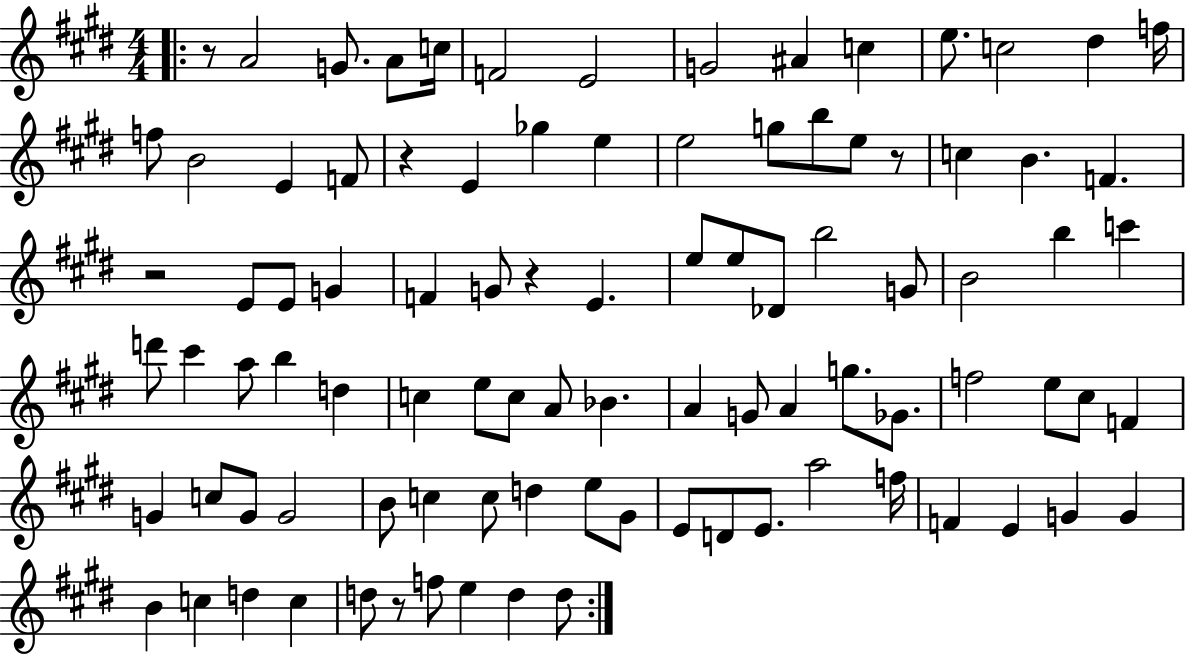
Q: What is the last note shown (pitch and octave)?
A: D5